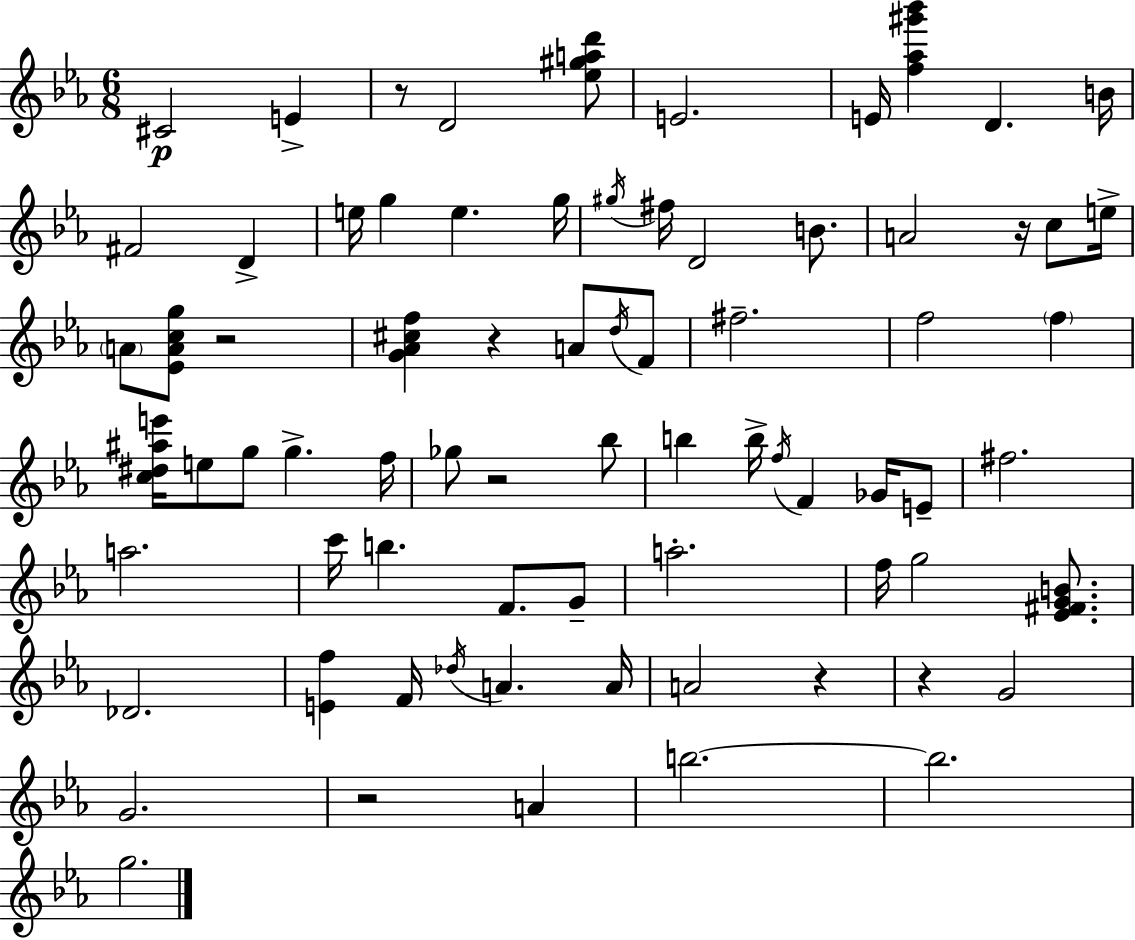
C#4/h E4/q R/e D4/h [Eb5,G#5,A5,D6]/e E4/h. E4/s [F5,Ab5,G#6,Bb6]/q D4/q. B4/s F#4/h D4/q E5/s G5/q E5/q. G5/s {G#5/s} F#5/s D4/h B4/e. A4/h R/s C5/e E5/s A4/e [Eb4,A4,C5,G5]/e R/h [G4,Ab4,C#5,F5]/q R/q A4/e {D5/s} F4/e F#5/h. F5/h F5/q [C5,D#5,A#5,E6]/s E5/e G5/e G5/q. F5/s Gb5/e R/h Bb5/e B5/q B5/s {F5/s} F4/q Gb4/s E4/e F#5/h. A5/h. C6/s B5/q. F4/e. G4/e A5/h. F5/s G5/h [Eb4,F#4,G4,B4]/e. Db4/h. [E4,F5]/q F4/s {Db5/s} A4/q. A4/s A4/h R/q R/q G4/h G4/h. R/h A4/q B5/h. B5/h. G5/h.